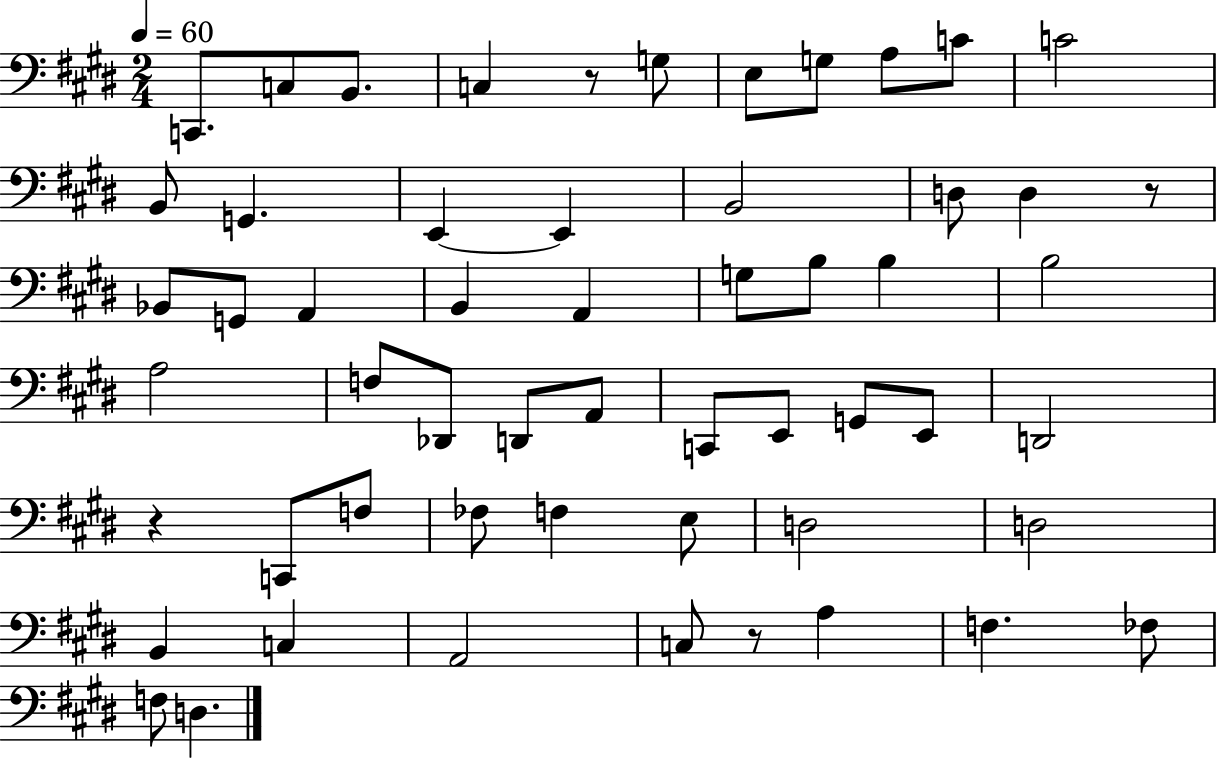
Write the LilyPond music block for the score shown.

{
  \clef bass
  \numericTimeSignature
  \time 2/4
  \key e \major
  \tempo 4 = 60
  c,8. c8 b,8. | c4 r8 g8 | e8 g8 a8 c'8 | c'2 | \break b,8 g,4. | e,4~ e,4 | b,2 | d8 d4 r8 | \break bes,8 g,8 a,4 | b,4 a,4 | g8 b8 b4 | b2 | \break a2 | f8 des,8 d,8 a,8 | c,8 e,8 g,8 e,8 | d,2 | \break r4 c,8 f8 | fes8 f4 e8 | d2 | d2 | \break b,4 c4 | a,2 | c8 r8 a4 | f4. fes8 | \break f8 d4. | \bar "|."
}